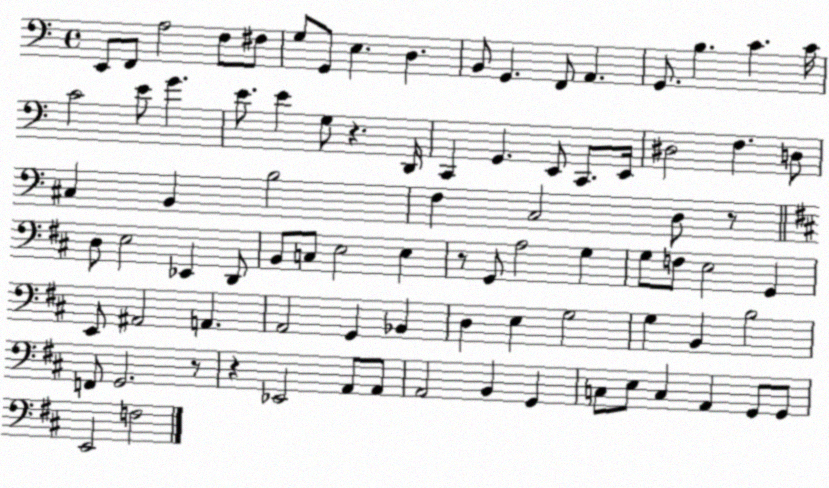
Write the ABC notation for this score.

X:1
T:
M:C
L:1/8
K:C clef=bass
E,, F,, A,4 F, ^F, | G, G,, E,3 D,3 | B,, G,,3 F,, A,,3 | G,,3/2 B,3 C3 C/2 |
C4 E G3 | E3/2 E2 G, z3 D,,/2 | C,,2 G,,3 E,, C,,3/2 E,,/2 | ^D,4 F,3 =D, |
^C,2 B,,2 B,4 | F,2 C,4 D, z ||
K:Bm clef=bass
D, E,4 _E,,2 D,, | B,, =C, E,4 E,2 | z G,, A,4 G,2 | G, =F, E,4 G,,2 |
E,, ^A,,4 =A,,3 | A,,4 G,,2 _B,,2 | D,2 E,2 G,4 | G,2 B,,2 B,4 |
=F,, G,,6 z | z2 _E,,4 A,, A,, | A,,4 B,,2 G,,2 | =C, E, =C,2 A,,2 G,, G,, |
E,,4 =F,4 |]